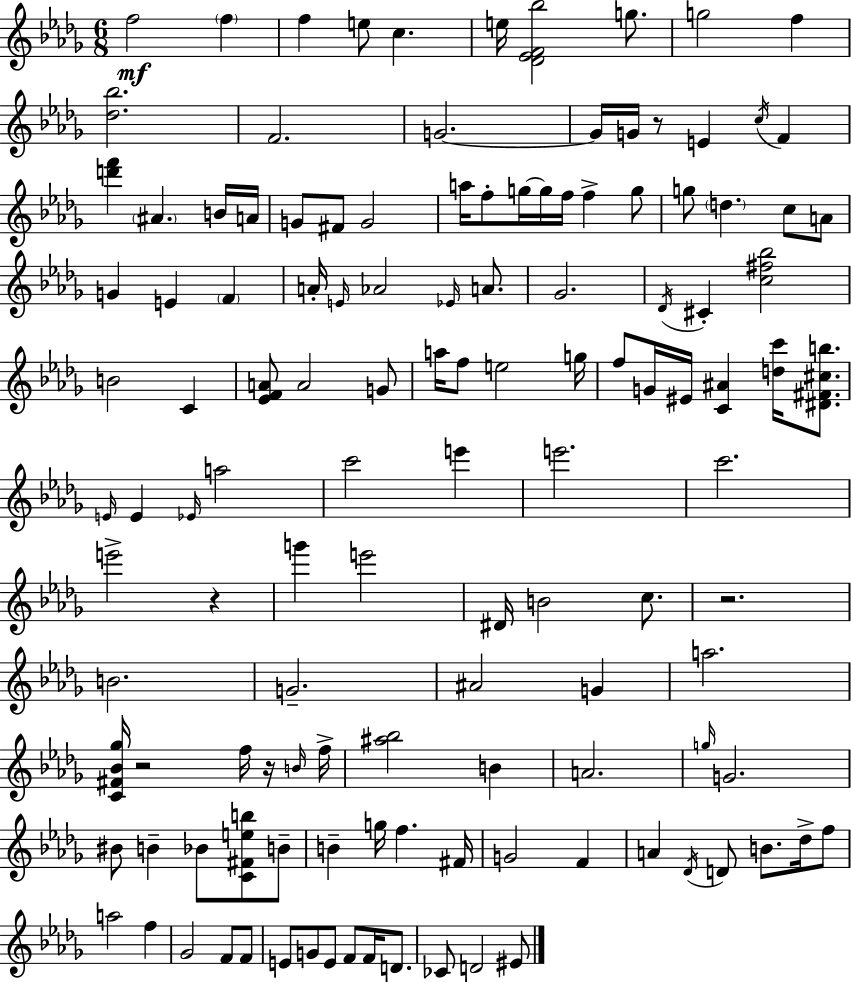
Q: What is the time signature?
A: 6/8